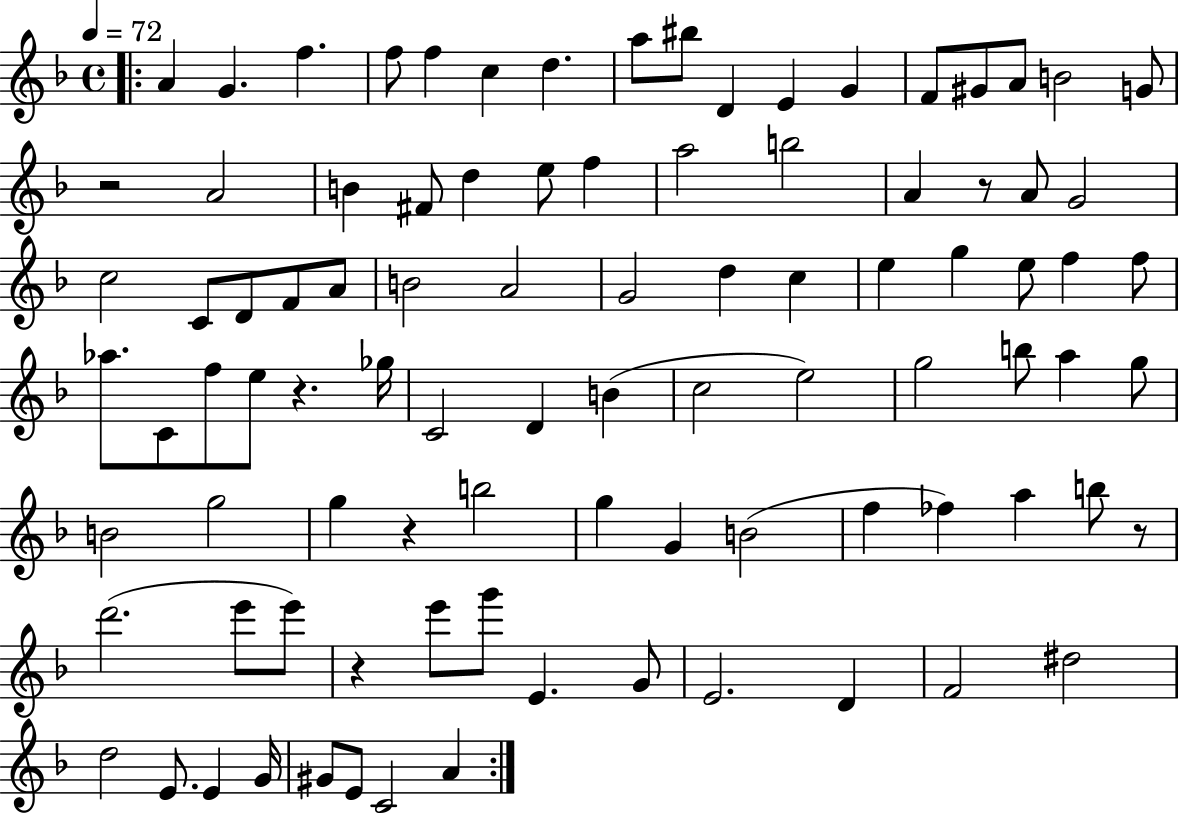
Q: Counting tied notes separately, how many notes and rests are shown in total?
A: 93